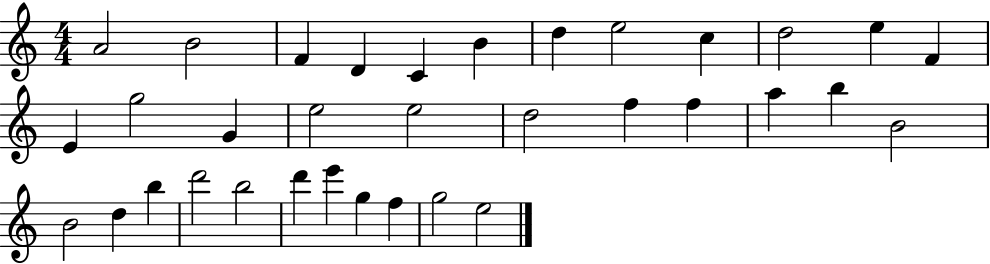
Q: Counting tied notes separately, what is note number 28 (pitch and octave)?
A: B5